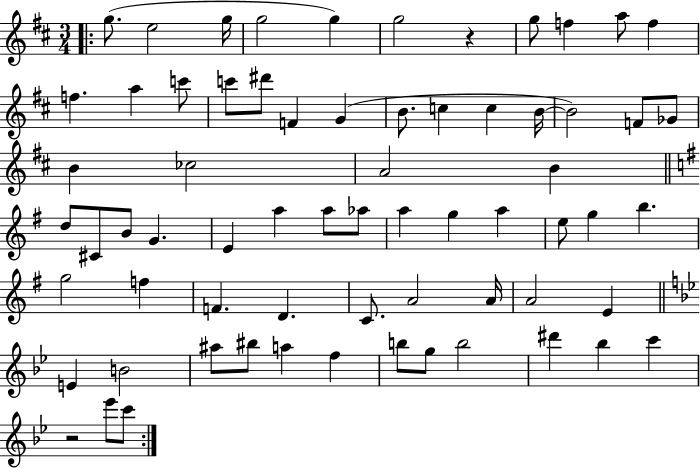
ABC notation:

X:1
T:
M:3/4
L:1/8
K:D
|: (g3/2 e4 g/2 | g4 g2) | g4 z2 | g =f2 a =f2 |
=f3 a2 =c' | =c' ^d' =F2 (G2 | B3/2 =c2 =c2 B/2- | B4) =F _G |
B2 _c4 | A4 B2 ||
K:Em
d ^C B G3 | E2 a2 a _a | a2 g2 a2 | e g2 b3 |
g4 =f2 | =F3 D3 | C3/2 A4 A/2 | A4 E2 ||
K:Gm
=E2 =B4 | ^a ^b =a2 f2 | =b g =b4 | ^d'2 b2 c'2 |
z4 e' c' :|